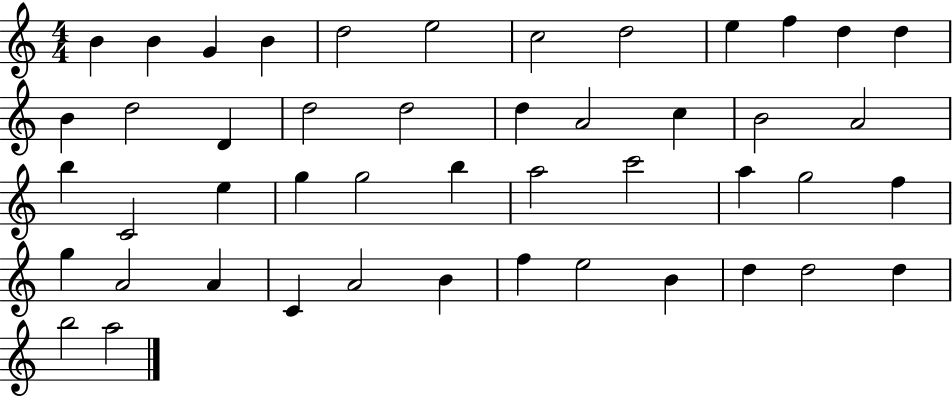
B4/q B4/q G4/q B4/q D5/h E5/h C5/h D5/h E5/q F5/q D5/q D5/q B4/q D5/h D4/q D5/h D5/h D5/q A4/h C5/q B4/h A4/h B5/q C4/h E5/q G5/q G5/h B5/q A5/h C6/h A5/q G5/h F5/q G5/q A4/h A4/q C4/q A4/h B4/q F5/q E5/h B4/q D5/q D5/h D5/q B5/h A5/h